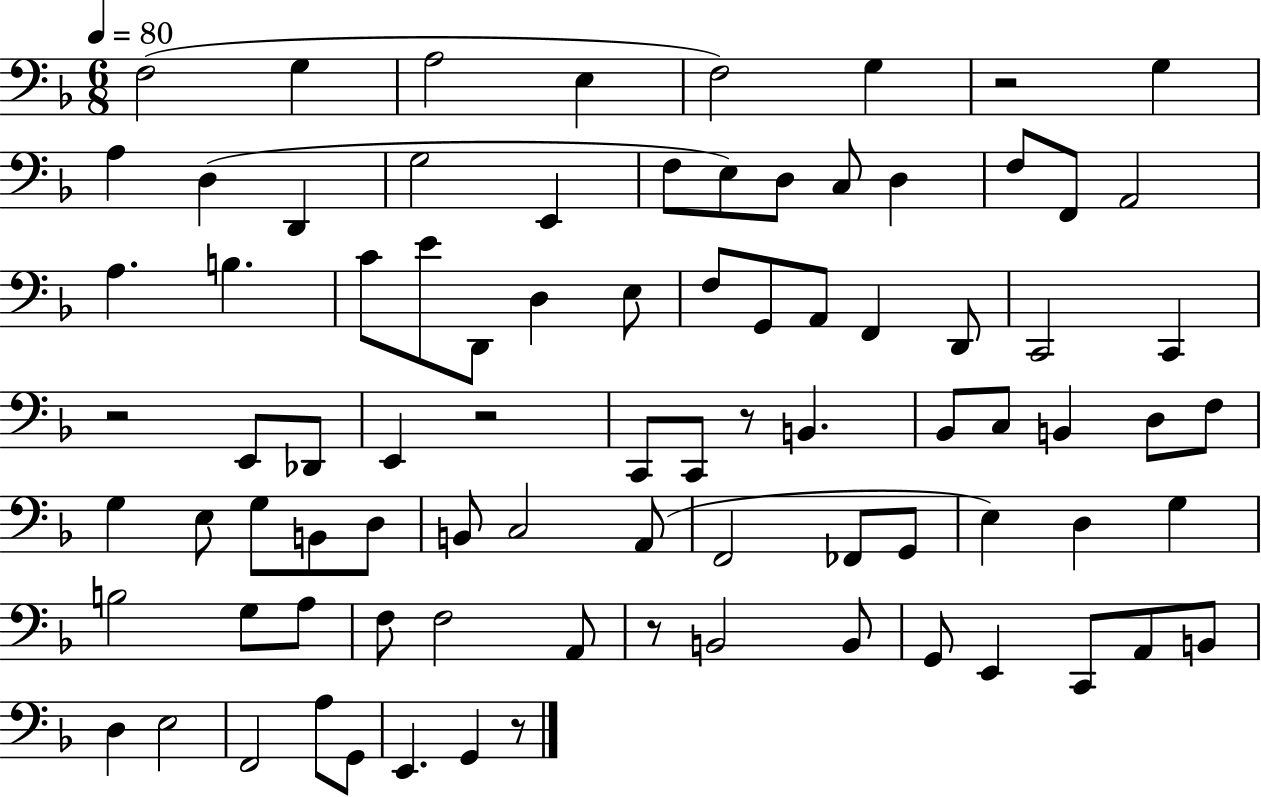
X:1
T:
M:6/8
L:1/8
Q:1/4=80
K:F clef=bass
(F,4 G,2 | A,4 E,2 | F,4) G,2 | z4 G,2 |
A,2 (D,2 D,,2 | G,4 E,,2 | F, E,) D, C, D,2 | F, F,, A,,4 |
A,3 =B,3 | C E D,, D,2 E, | F, G,, A,, F,,2 D,, | C,,4 C,,2 |
z4 E,, _D,, | E,,2 z4 | C,, C,, z =B,,3 | B,, C, =B,,2 D, F, |
G,2 E, G, =B,, D, | =B,, C,4 (A,, | F,,4 _F,, G,, | E,2) D,2 G,2 |
=B,4 G, A, | F, F,4 A,, | z =B,,4 =B,, | G,, E,,2 C,, A,, =B,, |
D,2 E,4 | F,,4 A, G,, | E,,3 G,,2 z |]